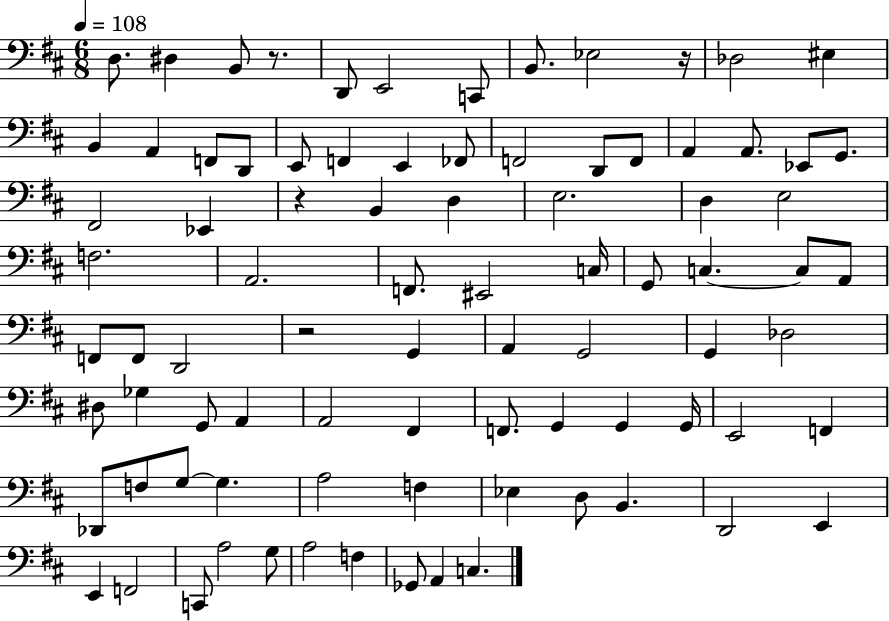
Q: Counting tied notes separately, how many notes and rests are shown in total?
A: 86